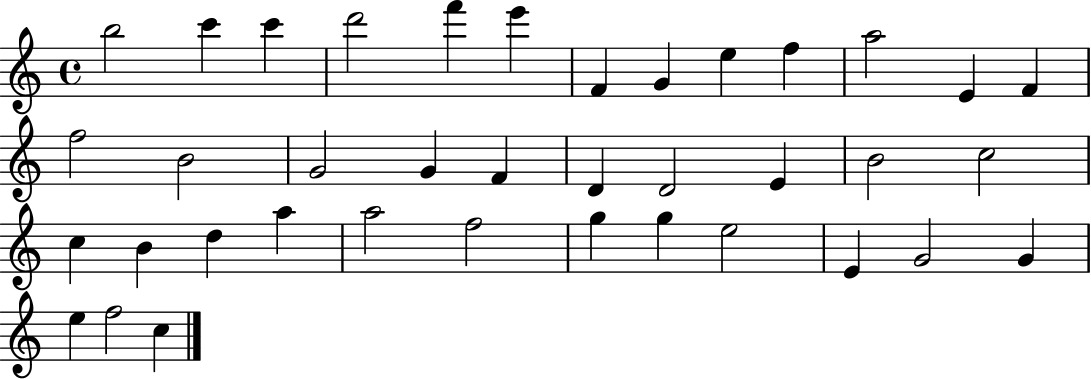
X:1
T:
M:C
L:1/8
K:C
b4 c'2 c'2 | d'4 f'2 e'2 | F2 G2 e2 f2 | a4 E2 F2 |
f4 B4 | G4 G2 F2 | D2 D4 E2 | B4 c4 |
c2 B2 d2 a2 | a4 f4 | g2 g2 e4 | E2 G4 G2 |
e2 f4 c2 |]